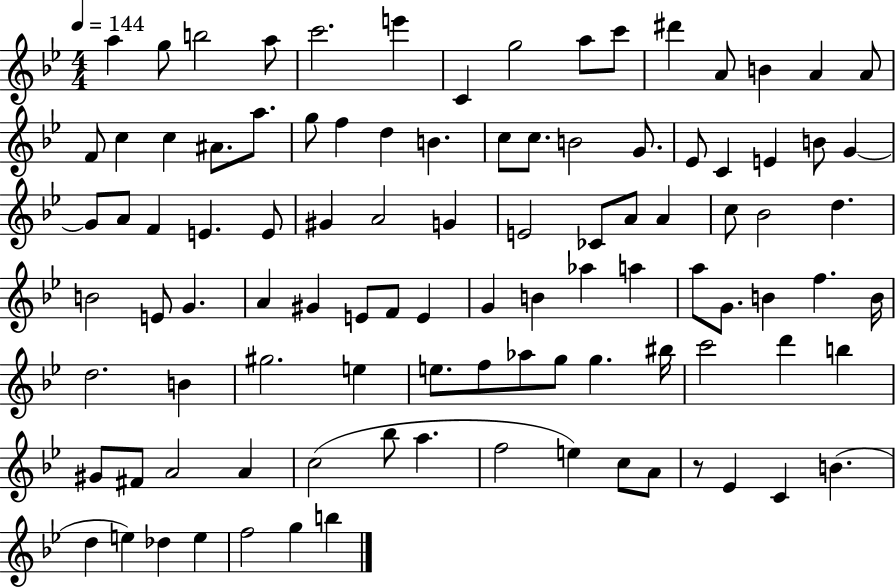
X:1
T:
M:4/4
L:1/8
Q:1/4=144
K:Bb
a2 g =b4 a | c'6 =e'2 | C2 g4 a c' | ^d'2 A =B2 A2 A |
F c2 c2 ^A3/2 =a3/2 | g f2 d2 =B3 | c c3/2 =B4 G3/2 | E C2 =E2 =B G2- |
G A F2 =E3 =E | ^G2 A4 =G2 | =E4 _C A A2 | c B4 d3 |
=B4 =E G3 | A2 ^G2 =E F =E2 | G2 =B2 _a2 =a2 | a G3/2 =B2 f3 =B/2 |
d6 =B2 | ^g6 =e2 | =e3/2 f _a g g3 ^b/2 | c'4 d'2 =b2 |
^G ^F A4 A2 | (c4 b a3 | f4 =e2) c A | z E2 C2 (=B3 |
d2 =e2) _d2 =e2 | f4 g2 =b2 |]